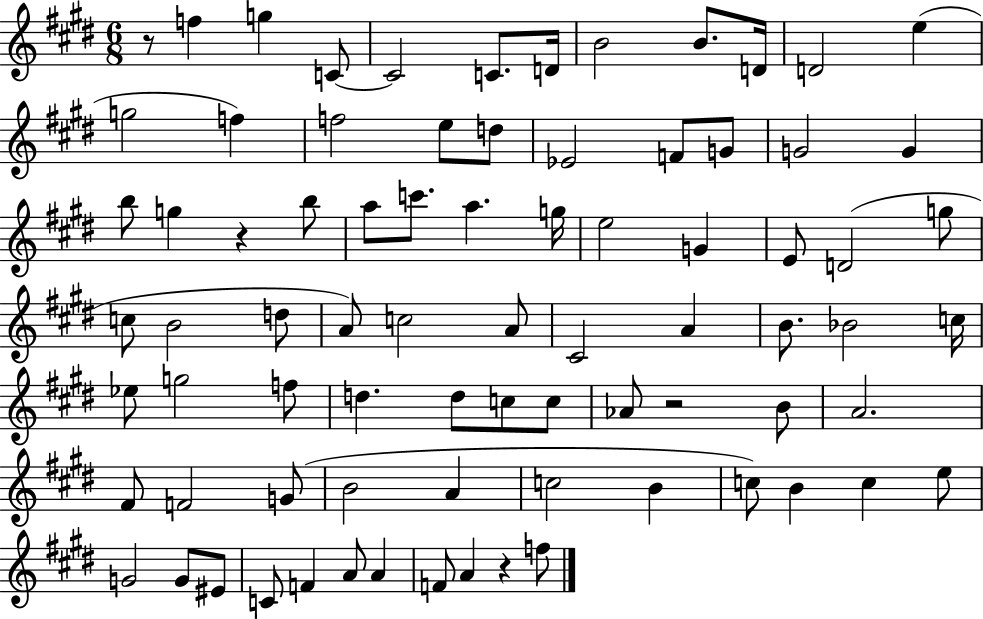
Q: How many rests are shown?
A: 4